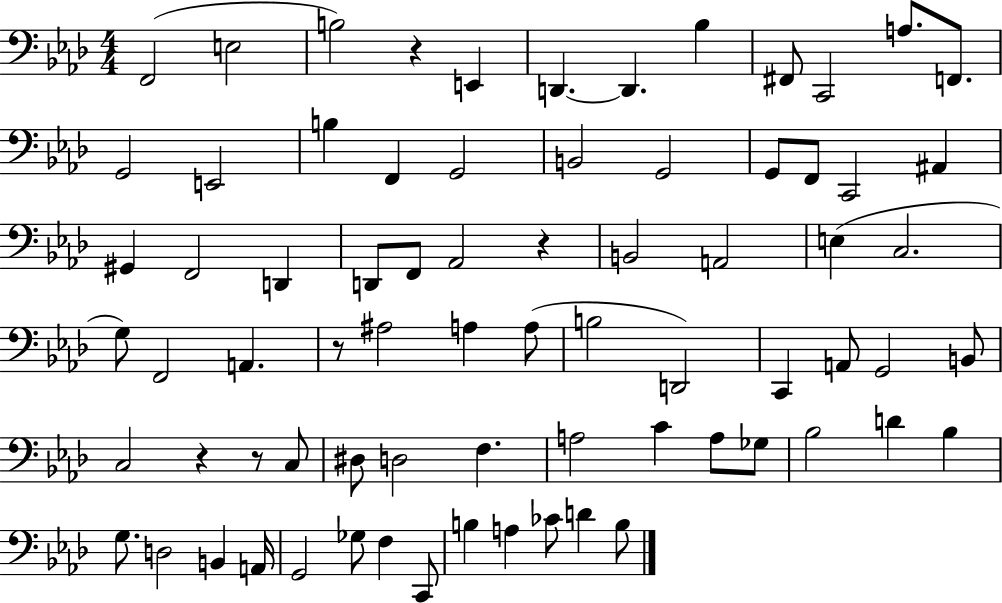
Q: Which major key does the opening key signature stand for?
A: Ab major